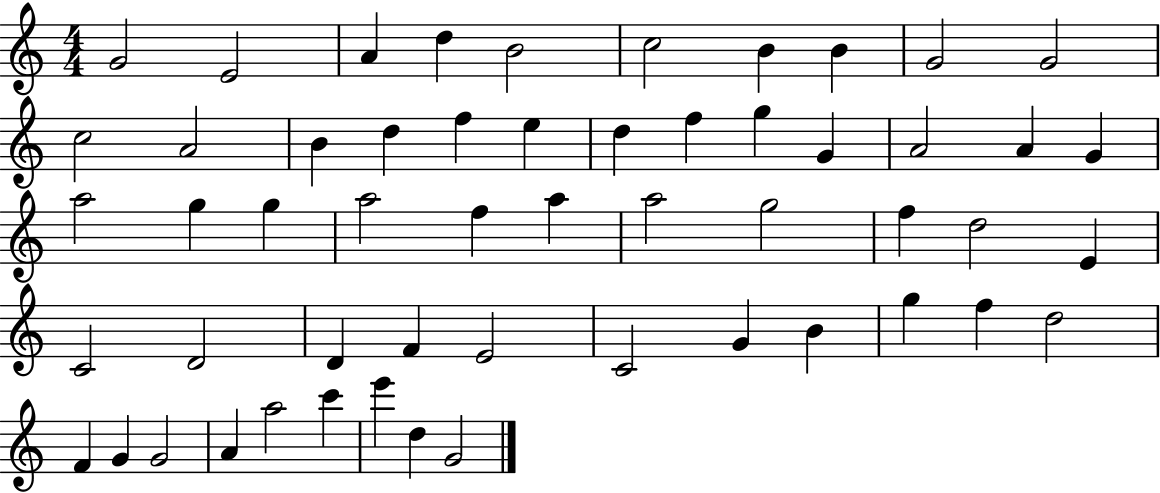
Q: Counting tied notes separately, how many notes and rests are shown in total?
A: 54